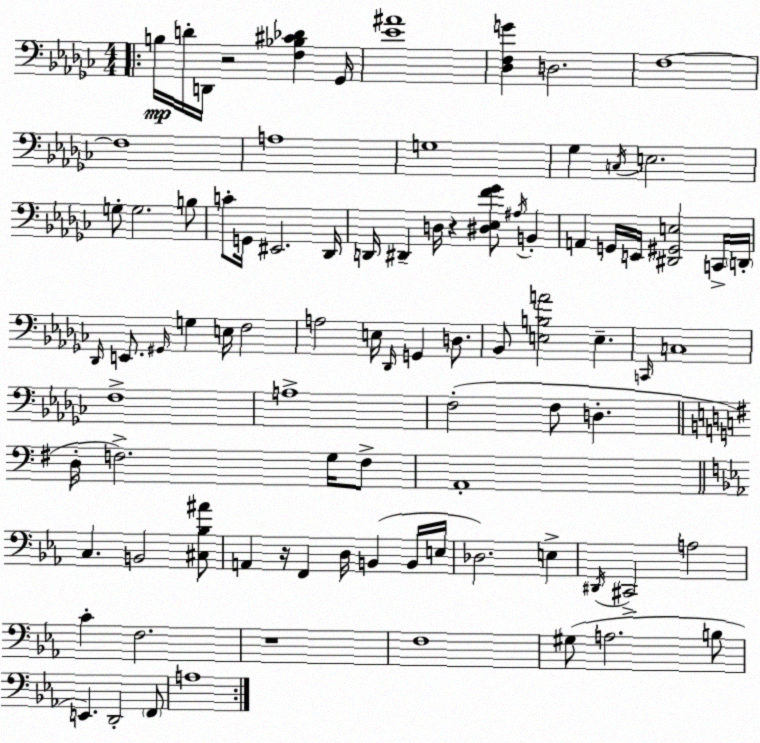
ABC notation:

X:1
T:
M:4/4
L:1/8
K:Ebm clef=bass
|: !mp!=B,/2 .=D/2 =D,,/2 z4 [F,_B,^C_D]2 G,,/2 | [E^A]8 | [D,F,=G]2 =D,6 | F,8- |
F,8 | =A,8 | =G,8 | G,2 {/=C,/2} =E,6 |
.=G, =G,6 =B, | .=C =G,,/2 ^E,,6 D,,/2 | =D,,/2 !tenuto!^D,,2 =D,/2 z2 [^D,E,FG] {/^A,/2} .=B,,2 | =A,,2 =G,,/2 =E,,/2 [^D,,^G,,=E,]4 !accent!=C,,/2 .=D,,/2 |
{D,,/2} =E,,3/2 {^G,,/2} =G,2 =E,/2 F,4 | =A,4 =E,/2 {D,,/2} =G,,2 =D,3/2 | B,, [=E,=B,=A]4 !tenuto!=E,3 | {=C,,/2} =C,8 |
!accent!F,8 | !accent!=A,8 | (.F,4 F, .=D,3 ||
K:G clef=bass
.D,/2 !accent!=F,6) G,/2 !accent!=F, | .A,,8 ||
K:Eb clef=bass
C,3 =B,,4 [^C,_B,^A] | =A,,2 z/2 F,,2 D,/2 (=B,,2 =B,,/2 =E,/2 | _D,6) !accent!=E,2 | {/^D,,/2} !accent!^C,,4 =A,4 |
.C2 F,6 | z8 | F,8 | (^G, =A,6 =B, |
=E,,3) .D,,4 F,, | =A,8 :|